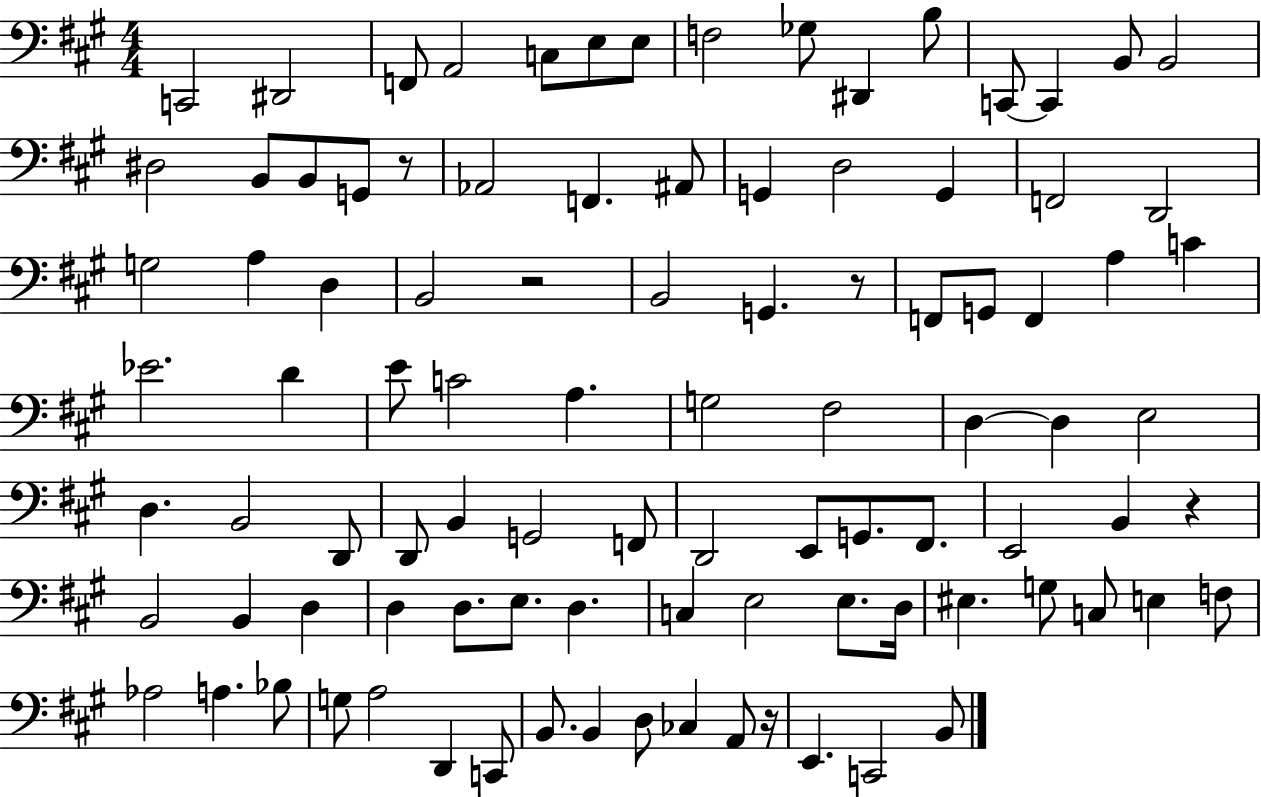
{
  \clef bass
  \numericTimeSignature
  \time 4/4
  \key a \major
  c,2 dis,2 | f,8 a,2 c8 e8 e8 | f2 ges8 dis,4 b8 | c,8~ c,4 b,8 b,2 | \break dis2 b,8 b,8 g,8 r8 | aes,2 f,4. ais,8 | g,4 d2 g,4 | f,2 d,2 | \break g2 a4 d4 | b,2 r2 | b,2 g,4. r8 | f,8 g,8 f,4 a4 c'4 | \break ees'2. d'4 | e'8 c'2 a4. | g2 fis2 | d4~ d4 e2 | \break d4. b,2 d,8 | d,8 b,4 g,2 f,8 | d,2 e,8 g,8. fis,8. | e,2 b,4 r4 | \break b,2 b,4 d4 | d4 d8. e8. d4. | c4 e2 e8. d16 | eis4. g8 c8 e4 f8 | \break aes2 a4. bes8 | g8 a2 d,4 c,8 | b,8. b,4 d8 ces4 a,8 r16 | e,4. c,2 b,8 | \break \bar "|."
}